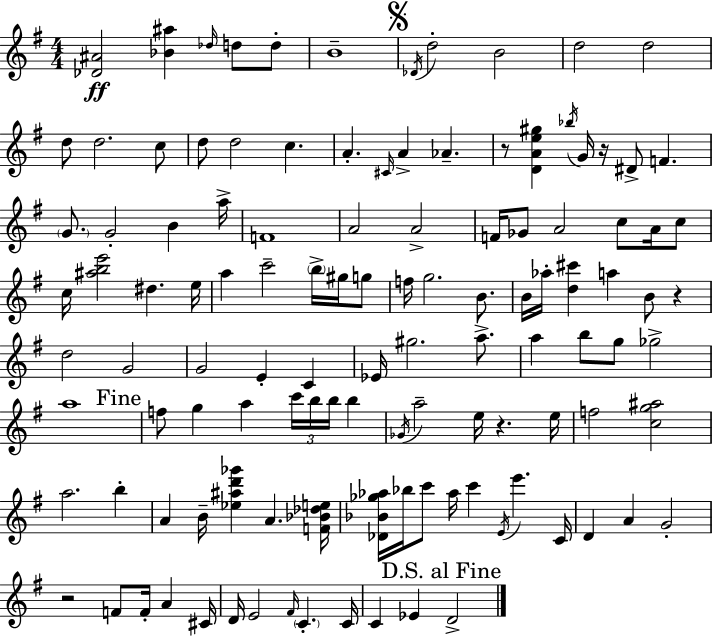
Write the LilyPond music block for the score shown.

{
  \clef treble
  \numericTimeSignature
  \time 4/4
  \key e \minor
  <des' ais'>2\ff <bes' ais''>4 \grace { des''16 } d''8 d''8-. | b'1-- | \mark \markup { \musicglyph "scripts.segno" } \acciaccatura { des'16 } d''2-. b'2 | d''2 d''2 | \break d''8 d''2. c''8 | d''8 d''2 c''4. | a'4.-. \grace { cis'16 } a'4-> aes'4.-- | r8 <d' a' e'' gis''>4 \acciaccatura { bes''16 } g'16 r16 dis'8-> f'4. | \break \parenthesize g'8. g'2-. b'4 a''16-> | f'1 | a'2 a'2-> | f'16 ges'8 a'2 c''8 a'16 c''8 | \break c''16 <ais'' b'' e'''>2 dis''4. e''16 | a''4 c'''2-- \parenthesize b''16-> gis''16 g''8 | f''16 g''2. b'8. | b'16 aes''16-. <d'' cis'''>4 a''4 b'8 r4 | \break d''2 g'2 | g'2 e'4-. c'4 | ees'16 gis''2. a''8.-> | a''4 b''8 g''8 ges''2-> | \break a''1 | \once \override Score.RehearsalMark.break-visibility = #begin-of-line-invisible \once \override Score.RehearsalMark.self-alignment-X = #RIGHT \mark "Fine" f''8 g''4 a''4 \tuplet 3/2 { c'''16 b''16 b''16 } b''4 | \acciaccatura { ges'16 } a''2-- e''16 r4. e''16 | f''2 <c'' g'' ais''>2 | \break a''2. b''4-. | a'4 b'16-- <ees'' ais'' d''' ges'''>4 a'4. <f' bes' des'' e''>16 | <des' bes' ges'' aes''>16 bes''16 c'''8 aes''16 c'''4 \acciaccatura { e'16 } e'''4. c'16 | d'4 a'4 g'2-. | \break r2 f'8 f'16-. a'4 cis'16 | d'16 e'2 \grace { fis'16 } \parenthesize c'4.-. c'16 | c'4 ees'4 d'2-> | \once \override Score.RehearsalMark.break-visibility = #begin-of-line-invisible \once \override Score.RehearsalMark.self-alignment-X = #RIGHT \mark "D.S. al Fine" \bar "|."
}